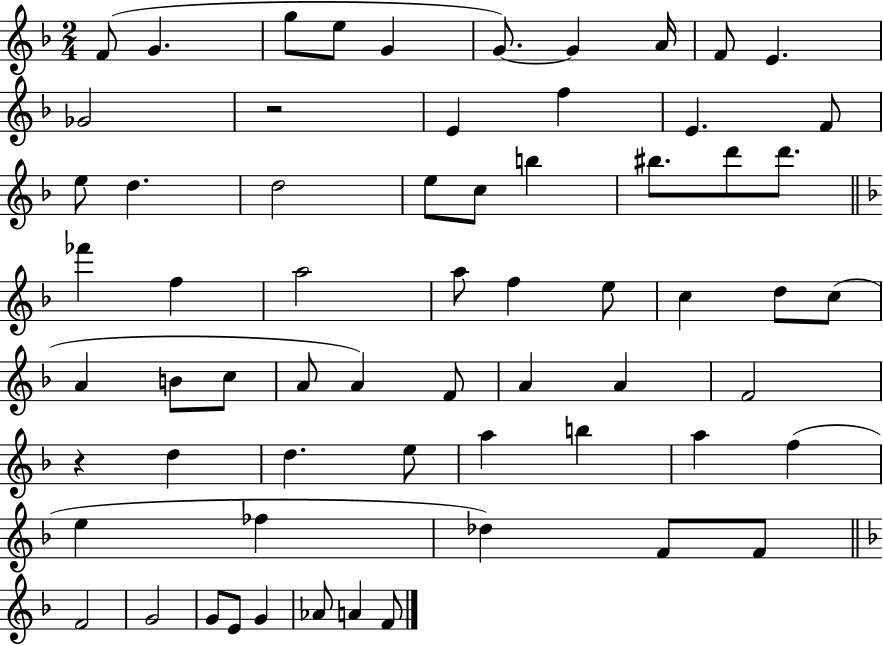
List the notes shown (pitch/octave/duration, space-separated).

F4/e G4/q. G5/e E5/e G4/q G4/e. G4/q A4/s F4/e E4/q. Gb4/h R/h E4/q F5/q E4/q. F4/e E5/e D5/q. D5/h E5/e C5/e B5/q B#5/e. D6/e D6/e. Fb6/q F5/q A5/h A5/e F5/q E5/e C5/q D5/e C5/e A4/q B4/e C5/e A4/e A4/q F4/e A4/q A4/q F4/h R/q D5/q D5/q. E5/e A5/q B5/q A5/q F5/q E5/q Fb5/q Db5/q F4/e F4/e F4/h G4/h G4/e E4/e G4/q Ab4/e A4/q F4/e